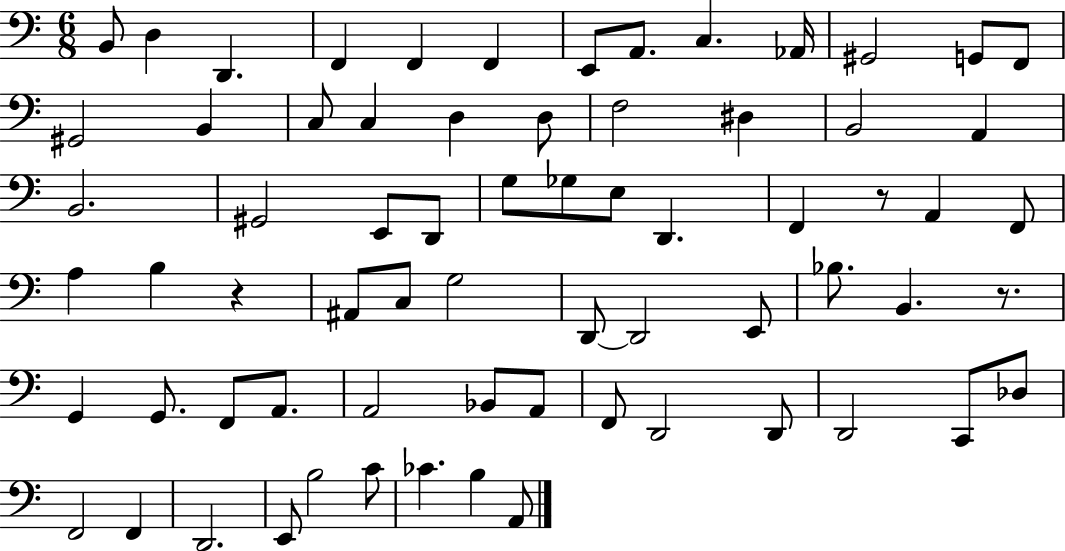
X:1
T:
M:6/8
L:1/8
K:C clef=bass
B,, D,2 D,,3 | F,,2 F,,2 F,,2 | E,, A,,3/2 C,3 _A,,/2 | ^G,,4 =G,, F,, |
^G,,4 B,,2 | C, C,2 D,2 D, | F,4 ^D,2 | B,,4 A,,2 |
B,,6 | ^G,,4 E,, D,, | G, _G, E, D,,3 | F,,2 z A,,2 F,, |
A,2 B,2 z2 | ^A,, C, G,4 | D,,- D,,4 E,, | _B,3/2 =B,,3 z3/2 |
G,,2 G,,3/2 F,, A,,3/2 | A,,4 _B,, A,, | F,, D,,4 D,, | D,,4 C,, _D, |
F,,4 F,,2 | D,,6 | E,, B,4 C | _C3 B,2 A,, |]